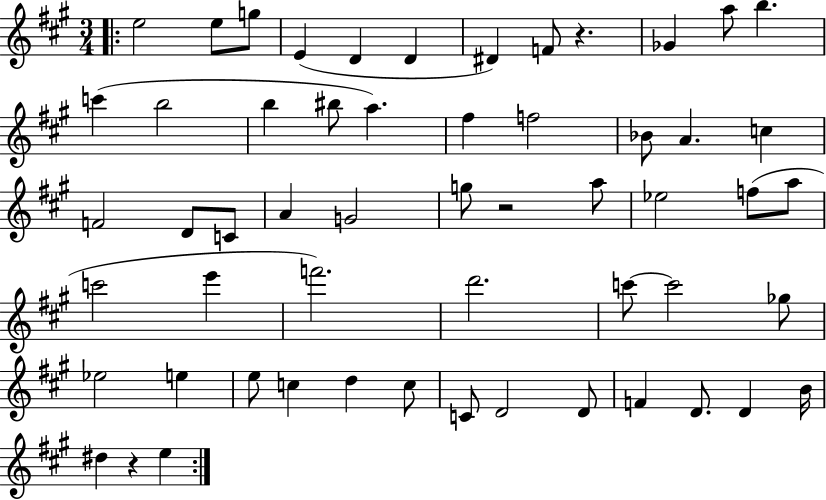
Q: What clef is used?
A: treble